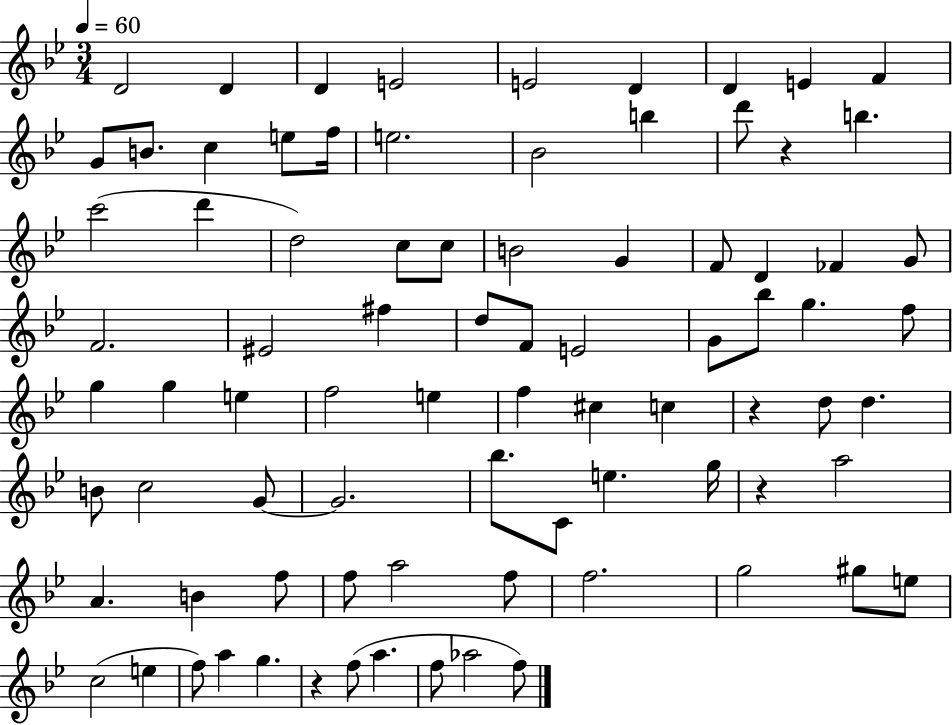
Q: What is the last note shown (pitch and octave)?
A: F5